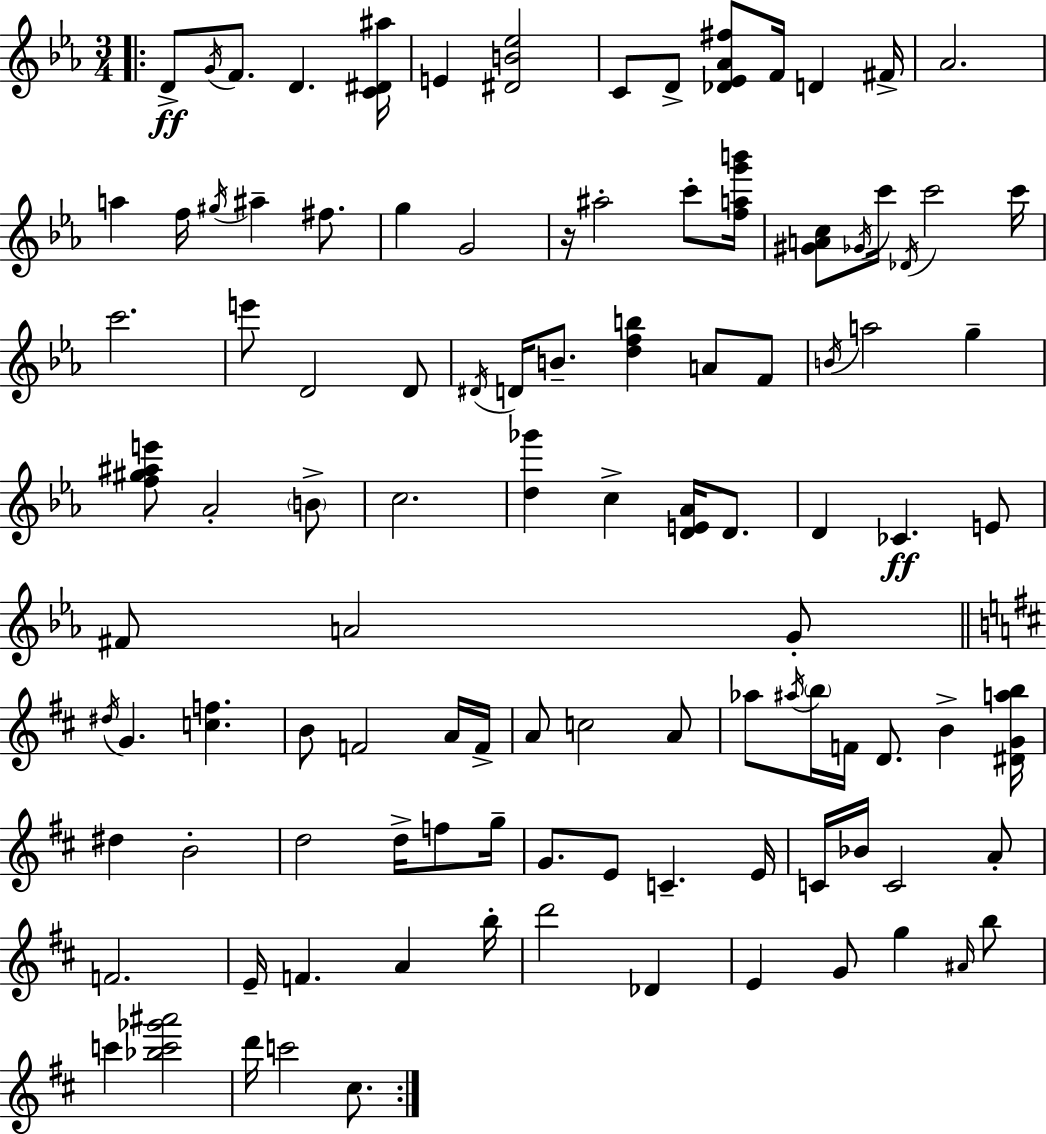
{
  \clef treble
  \numericTimeSignature
  \time 3/4
  \key ees \major
  \repeat volta 2 { \bar ".|:" d'8->\ff \acciaccatura { g'16 } f'8. d'4. <c' dis' ais''>16 | e'4 <dis' b' ees''>2 | c'8 d'8-> <des' ees' aes' fis''>8 f'16 d'4 fis'16-> | aes'2. | \break a''4 f''16 \acciaccatura { gis''16 } ais''4-- fis''8. | g''4 g'2 | r16 ais''2-. c'''8-. <f'' a'' g''' b'''>16 | <gis' a' c''>8 \acciaccatura { ges'16 } c'''16 \acciaccatura { des'16 } c'''2 c'''16 | \break c'''2. | e'''8 d'2 d'8 | \acciaccatura { dis'16 } d'16 b'8.-- <d'' f'' b''>4 a'8 f'8 | \acciaccatura { b'16 } a''2 g''4-- | \break <f'' gis'' ais'' e'''>8 aes'2-. \parenthesize b'8-> | c''2. | <d'' ges'''>4 c''4-> <d' e' aes'>16 d'8. | d'4 ces'4.\ff e'8 | \break fis'8 a'2 g'8-. | \bar "||" \break \key d \major \acciaccatura { dis''16 } g'4. <c'' f''>4. | b'8 f'2 a'16 f'16-> | a'8 c''2 a'8 | aes''8 \acciaccatura { ais''16 } \parenthesize b''16 f'16 d'8. b'4-> <dis' g' a'' b''>16 | \break dis''4 b'2-. | d''2 d''16-> f''8 g''16-- | g'8. e'8 c'4.-- e'16 | c'16 bes'16 c'2 a'8-. | \break f'2. | e'16-- f'4. a'4 b''16-. | d'''2 des'4 | e'4 g'8 g''4 \grace { ais'16 } b''8 | \break c'''4 <bes'' c''' ges''' ais'''>2 | d'''16 c'''2 cis''8. | }
}